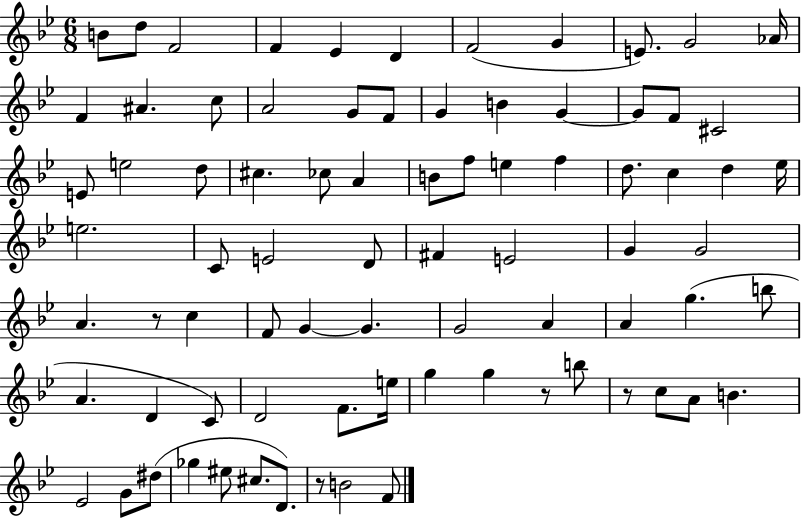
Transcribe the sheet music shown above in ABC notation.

X:1
T:
M:6/8
L:1/8
K:Bb
=B d F4 | F2 E2 D2 | (F4 G2 | =E3/2) G4 _A/2 |
F2 ^A3 c | A4 G F | G2 =B2 G2- | G F ^C4 |
=E =e4 d | ^c3 _c A2 | =B f =e2 f2 | d3/2 c2 d2 e/2 |
=e6 | C =E4 D | ^F2 =E4 | G2 G4 |
A3 z c2 | F G2- G3 | G4 A2 | A2 (g3 =b |
A3 D2 C) | D4 F3/2 =e/2 | g2 g2 z =b | z c A =B3 |
E4 G (^d | _g2 ^e ^c3/2 D3/2) | z =B4 F |]